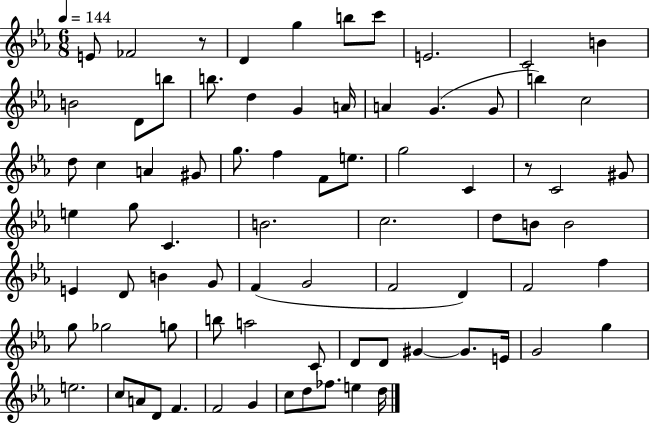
X:1
T:
M:6/8
L:1/8
Q:1/4=144
K:Eb
=E _F4 z | D2 g2 =b c' | =E6 | C4 =B2 |
=B4 D =b | =b3/2 d2 G2 =A/2 | =A2 (G3 G | =b2) c4 |
d c2 =A2 ^G | g3/2 f2 F =e3/2 | g4 C2 | z C4 ^G |
=e2 g C3 | =B6 | c6 | d =B =B4 |
=E2 D =B2 G | (F2 G4 | F4 D2) | F4 f2 |
g _g4 =g | =b =a4 C | D D ^G2- ^G3/2 =E/2 | G4 g2 |
=e6 | c =A D F3 | F4 G2 | c d _f3/2 =e2 d/2 |]